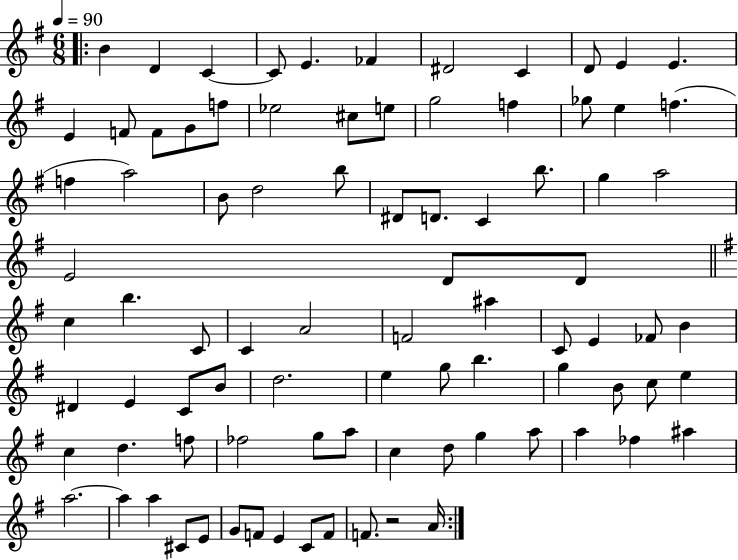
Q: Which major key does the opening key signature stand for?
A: G major